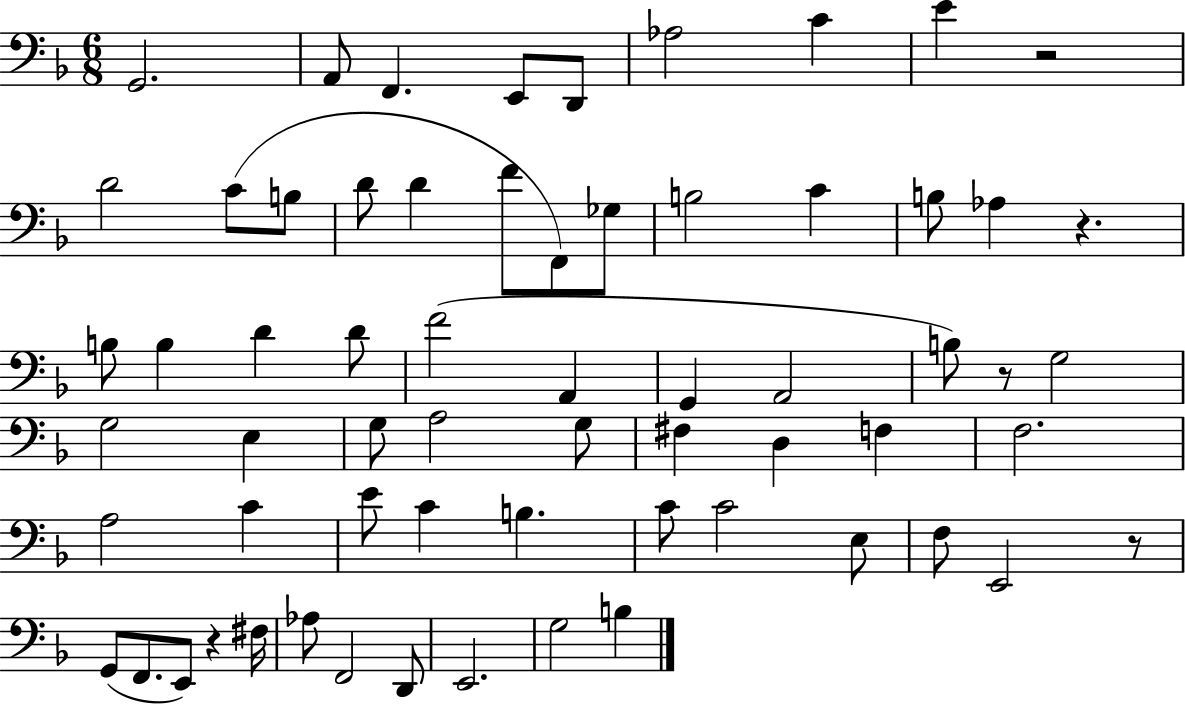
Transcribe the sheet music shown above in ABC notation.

X:1
T:
M:6/8
L:1/8
K:F clef=bass
G,,6 | A,, F,,3 E,, D,, | _A,4 C2 | E2 z4 |
D4 (C =B, | D D2 F F,,) _G, | =B,4 C2 | =B, _A,2 z3 |
=B, =B,2 D2 D | (F4 A,,2 | G,,2 A,,4 | =B,) z G,4 |
G,4 E,2 | G, A,4 G, | ^F,2 D,2 =F,2 | F,6 |
A,4 C2 | E C2 =B,3 | C C4 E, | F, E,,4 z |
(G,, F,,3/2 E,,) z2 ^F,/2 | _A, F,,4 D,, | E,,6 | G,4 =B,2 |]